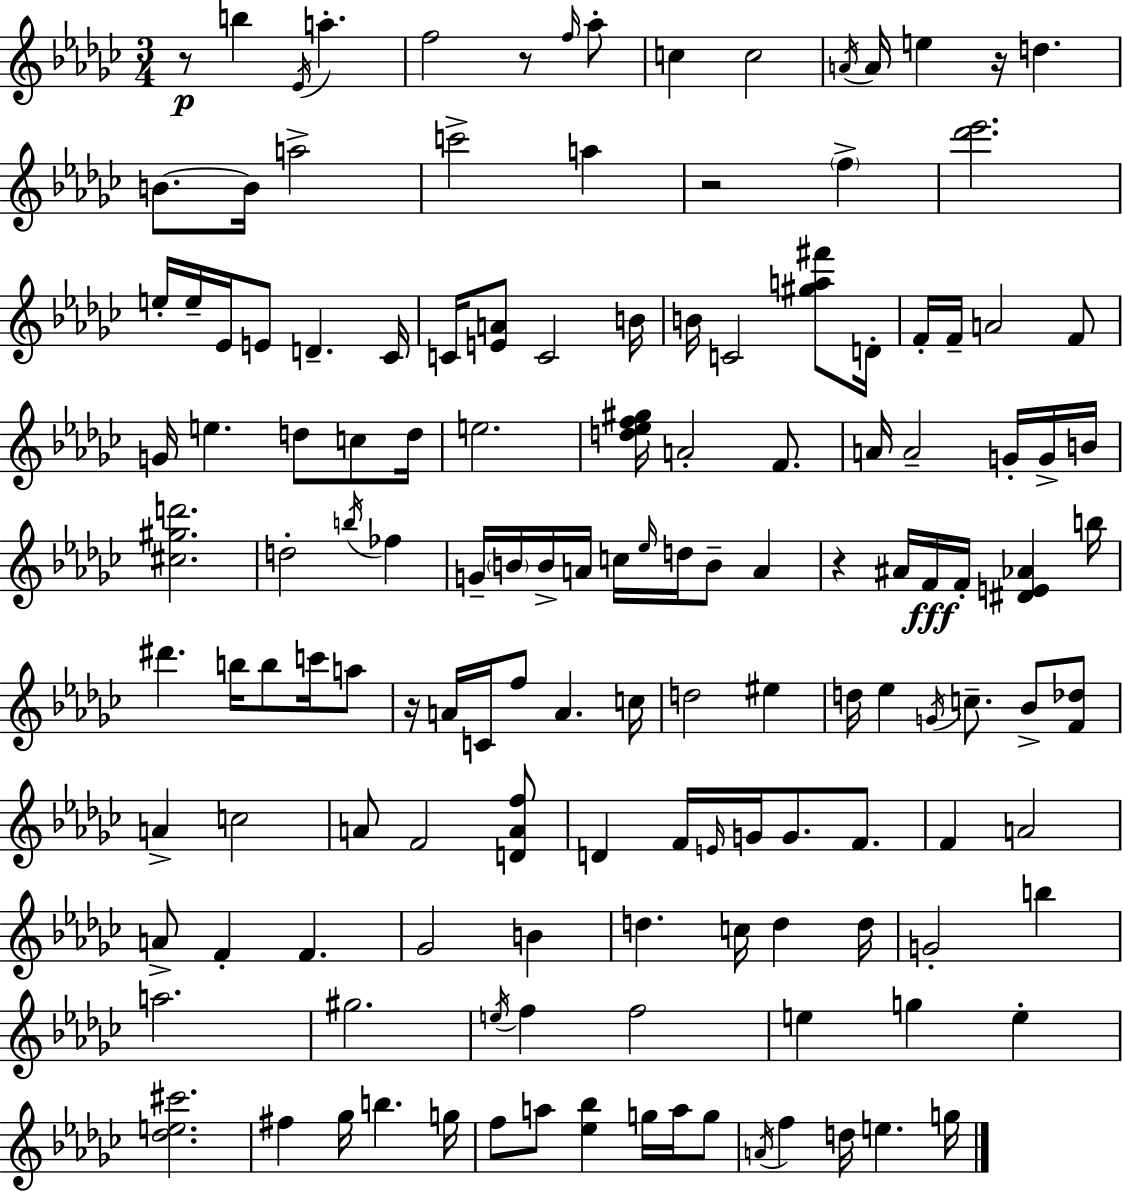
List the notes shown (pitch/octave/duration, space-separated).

R/e B5/q {Eb4/s} A5/q. F5/h R/e {F5/s} Ab5/e C5/q C5/h {A4/s} A4/s E5/q R/s D5/q. B4/e. B4/s A5/h C6/h A5/q R/h F5/q [Db6,Eb6]/h. E5/s E5/s Eb4/s E4/e D4/q. Cb4/s C4/s [E4,A4]/e C4/h B4/s B4/s C4/h [G#5,A5,F#6]/e D4/s F4/s F4/s A4/h F4/e G4/s E5/q. D5/e C5/e D5/s E5/h. [D5,Eb5,F5,G#5]/s A4/h F4/e. A4/s A4/h G4/s G4/s B4/s [C#5,G#5,D6]/h. D5/h {B5/s} Fb5/q G4/s B4/s B4/s A4/s C5/s {Eb5/s} D5/s B4/e A4/q R/q A#4/s F4/s F4/s [D#4,E4,Ab4]/q B5/s D#6/q. B5/s B5/e C6/s A5/e R/s A4/s C4/s F5/e A4/q. C5/s D5/h E#5/q D5/s Eb5/q {G4/s} C5/e. Bb4/e [F4,Db5]/e A4/q C5/h A4/e F4/h [D4,A4,F5]/e D4/q F4/s {E4/s} G4/s G4/e. F4/e. F4/q A4/h A4/e F4/q F4/q. Gb4/h B4/q D5/q. C5/s D5/q D5/s G4/h B5/q A5/h. G#5/h. {E5/s} F5/q F5/h E5/q G5/q E5/q [Db5,E5,C#6]/h. F#5/q Gb5/s B5/q. G5/s F5/e A5/e [Eb5,Bb5]/q G5/s A5/s G5/e {A4/s} F5/q D5/s E5/q. G5/s